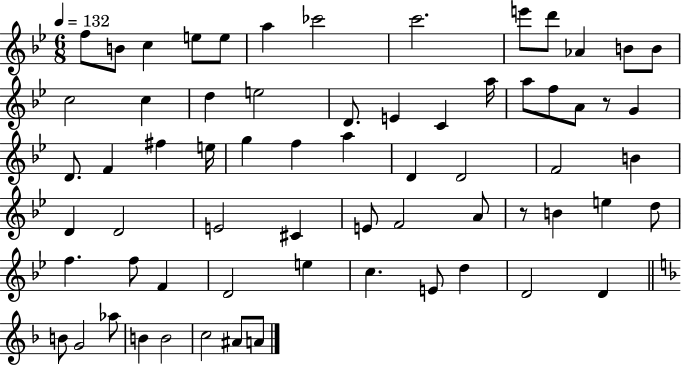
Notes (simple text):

F5/e B4/e C5/q E5/e E5/e A5/q Cb6/h C6/h. E6/e D6/e Ab4/q B4/e B4/e C5/h C5/q D5/q E5/h D4/e. E4/q C4/q A5/s A5/e F5/e A4/e R/e G4/q D4/e. F4/q F#5/q E5/s G5/q F5/q A5/q D4/q D4/h F4/h B4/q D4/q D4/h E4/h C#4/q E4/e F4/h A4/e R/e B4/q E5/q D5/e F5/q. F5/e F4/q D4/h E5/q C5/q. E4/e D5/q D4/h D4/q B4/e G4/h Ab5/e B4/q B4/h C5/h A#4/e A4/e